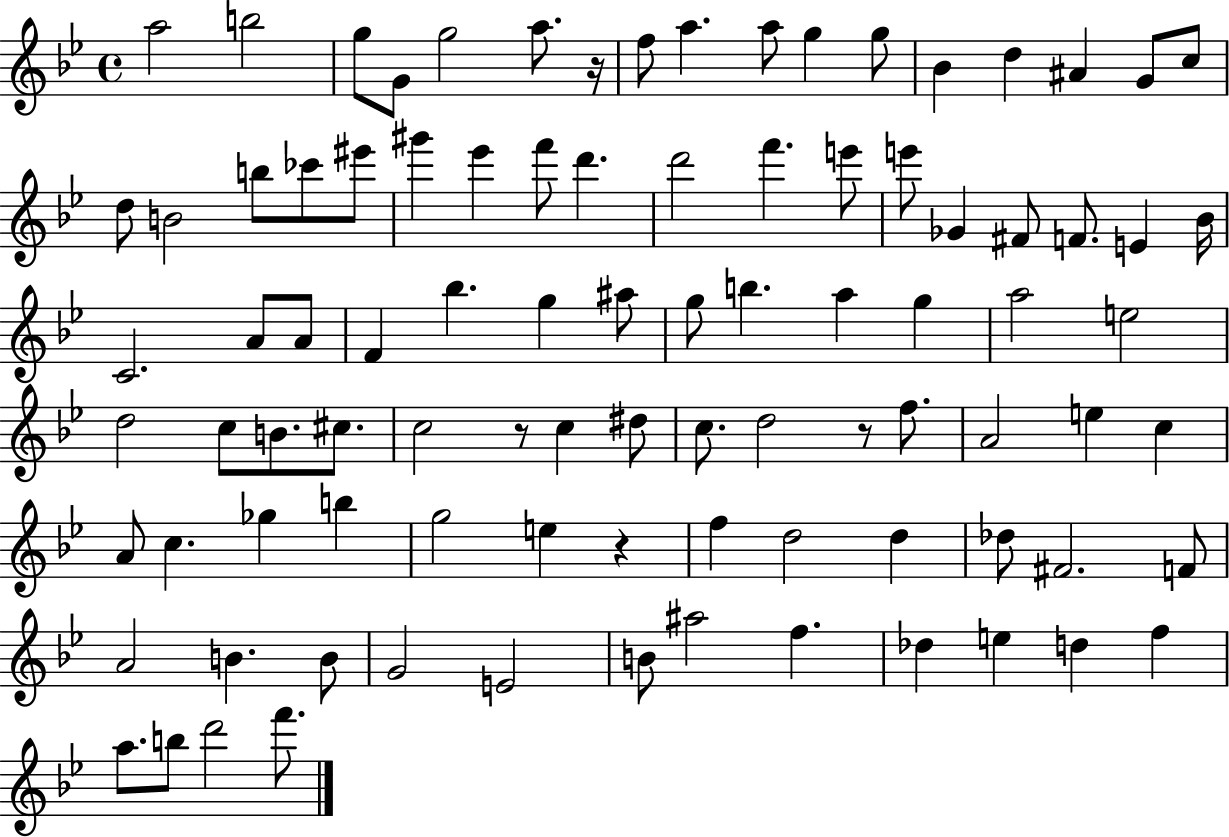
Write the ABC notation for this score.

X:1
T:
M:C
L:1/8
K:Bb
a4 =b4 | g G g4 a3/2 z/2 | f a3 a g2 g | B2 d2 ^A2 G c |
d =B4 =b _c' ^e' | ^g'2 e'2 f' d'3 | d'4 f'3 =e' | =e' _G2 ^F =F3/2 =E2 B/2 |
C6 A A | F2 b3 g2 ^a | g =b3 a2 g2 | a4 =e4 |
d4 c =B3/2 ^c3/2 | c4 z c2 ^d | c3/2 d4 z f3/2 | A4 =e2 c2 |
A c3 _g2 =b2 | g4 =e2 z2 | f2 d4 d2 | _d ^F6 =F |
A4 =B3 =B | G4 =E4 | =B ^a4 f3 | _d2 =e2 =d2 f2 |
a3/2 =b d'4 f'3/2 |]